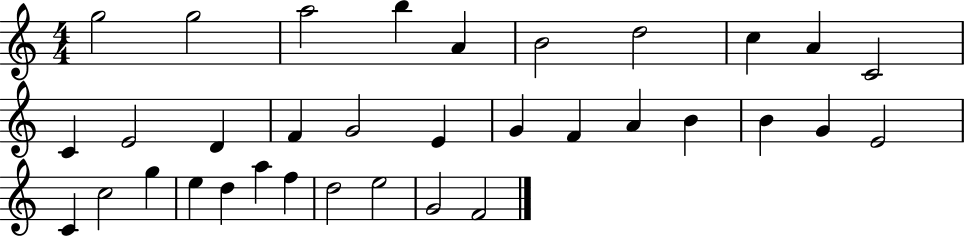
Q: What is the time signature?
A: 4/4